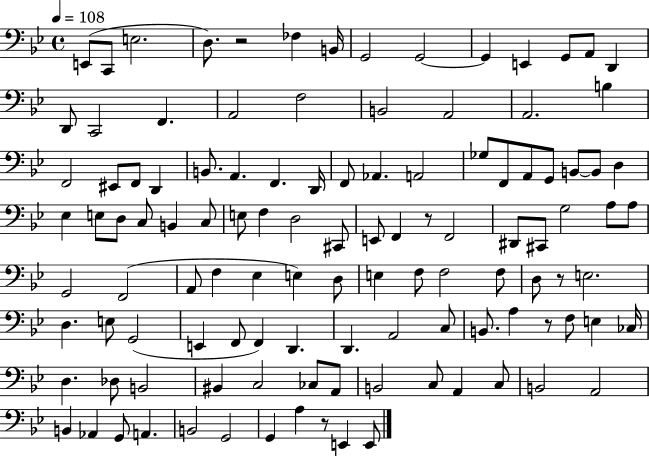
X:1
T:
M:C
L:1/8
Q:1/4=108
K:Bb clef=bass
(=E,, C,, =E,6 | D,3/2) z4 _F,2 =B,,/2 | G,,4 G,,4- | G,,2 =E,,2 G,, A,, D,,2 |
D,, C,,4 F,,3 | A,,4 F,4 | =B,,4 A,,4 | A,,6 =B,2 |
F,,4 ^E,, F,, D,,2 | =B,,3/2 A,,3 F,,3 D,,/2 | F,, _A,,3 =A,,4 | _G, F,, A,, =G,, =B,,- =B,, D,2 |
E,2 =E, D, C, =B,,2 C, | =E, F,2 D,4 ^C,, | =E,, F,,2 z F,,4 | ^D,, ^C,, G,4 A, A, |
G,,4 (F,,4 | A,, F,2 E,2 =E,2) D, | =E,2 F, F,4 F, | D, z =E,6 |
D,3 =E, (G,,4 | =E,,2 F,, F,,2) D,,3 | D,,3 A,,4 C, | =B,,3/2 A,2 z F, =E,2 _C,/2 |
D,3 _D, =B,,4 | ^B,,2 C,4 _C, A,, | =B,,4 C, A,,2 C, | =B,,4 A,,4 |
=B,,2 _A,,2 G,, =A,,3 | =B,,4 G,,4 | G,,2 A,2 z =E,,2 =E,, |]